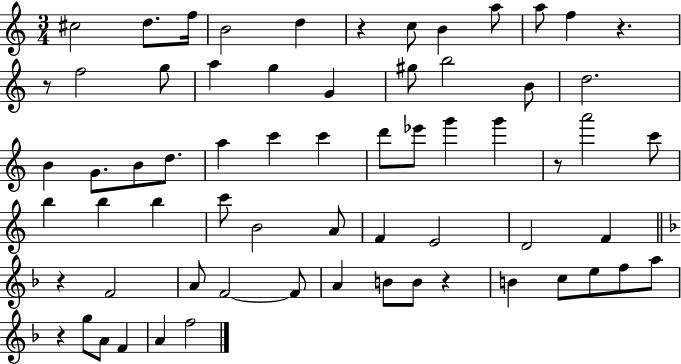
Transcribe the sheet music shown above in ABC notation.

X:1
T:
M:3/4
L:1/8
K:C
^c4 d3/2 f/2 | B4 d2 | z2 c B2 a | a f2 z3 |
z f4 g | a2 g2 G2 | ^g b4 B | d6 |
B2 G3/2 B d3/2 | a2 c'2 c'2 | d' _e' g'2 g'2 | z a'4 c' |
b2 b2 b2 | c' B4 A | F2 E4 | D4 F2 ||
K:F
z2 F4 | A F4- F | A2 =B =B z2 | =B2 c e f a |
z2 g A F2 | A2 f4 |]